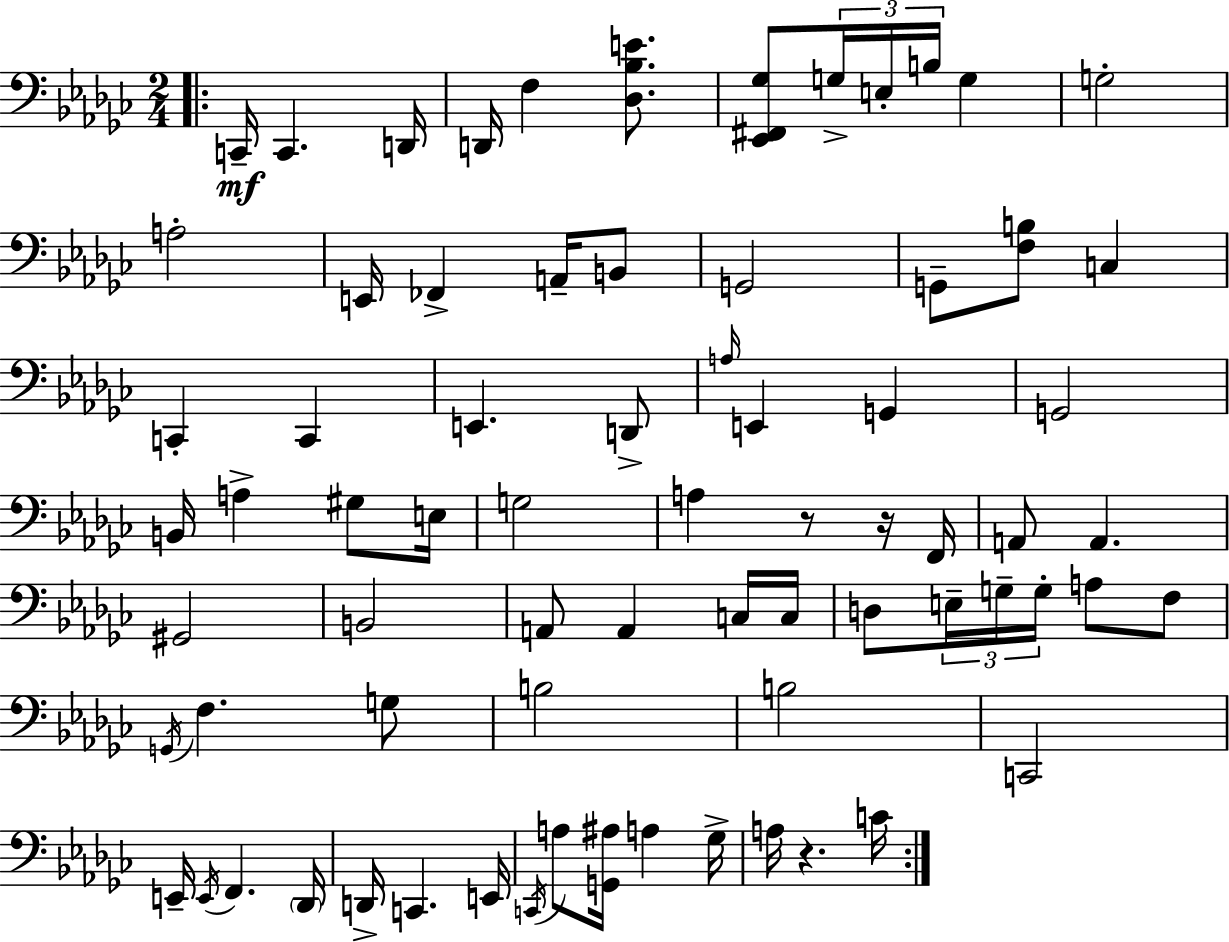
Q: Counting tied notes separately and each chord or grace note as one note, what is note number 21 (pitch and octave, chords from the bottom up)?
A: C3